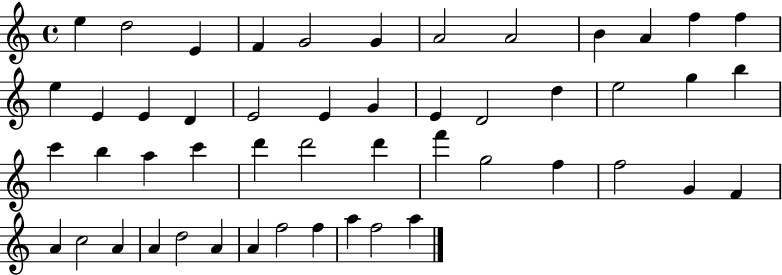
E5/q D5/h E4/q F4/q G4/h G4/q A4/h A4/h B4/q A4/q F5/q F5/q E5/q E4/q E4/q D4/q E4/h E4/q G4/q E4/q D4/h D5/q E5/h G5/q B5/q C6/q B5/q A5/q C6/q D6/q D6/h D6/q F6/q G5/h F5/q F5/h G4/q F4/q A4/q C5/h A4/q A4/q D5/h A4/q A4/q F5/h F5/q A5/q F5/h A5/q